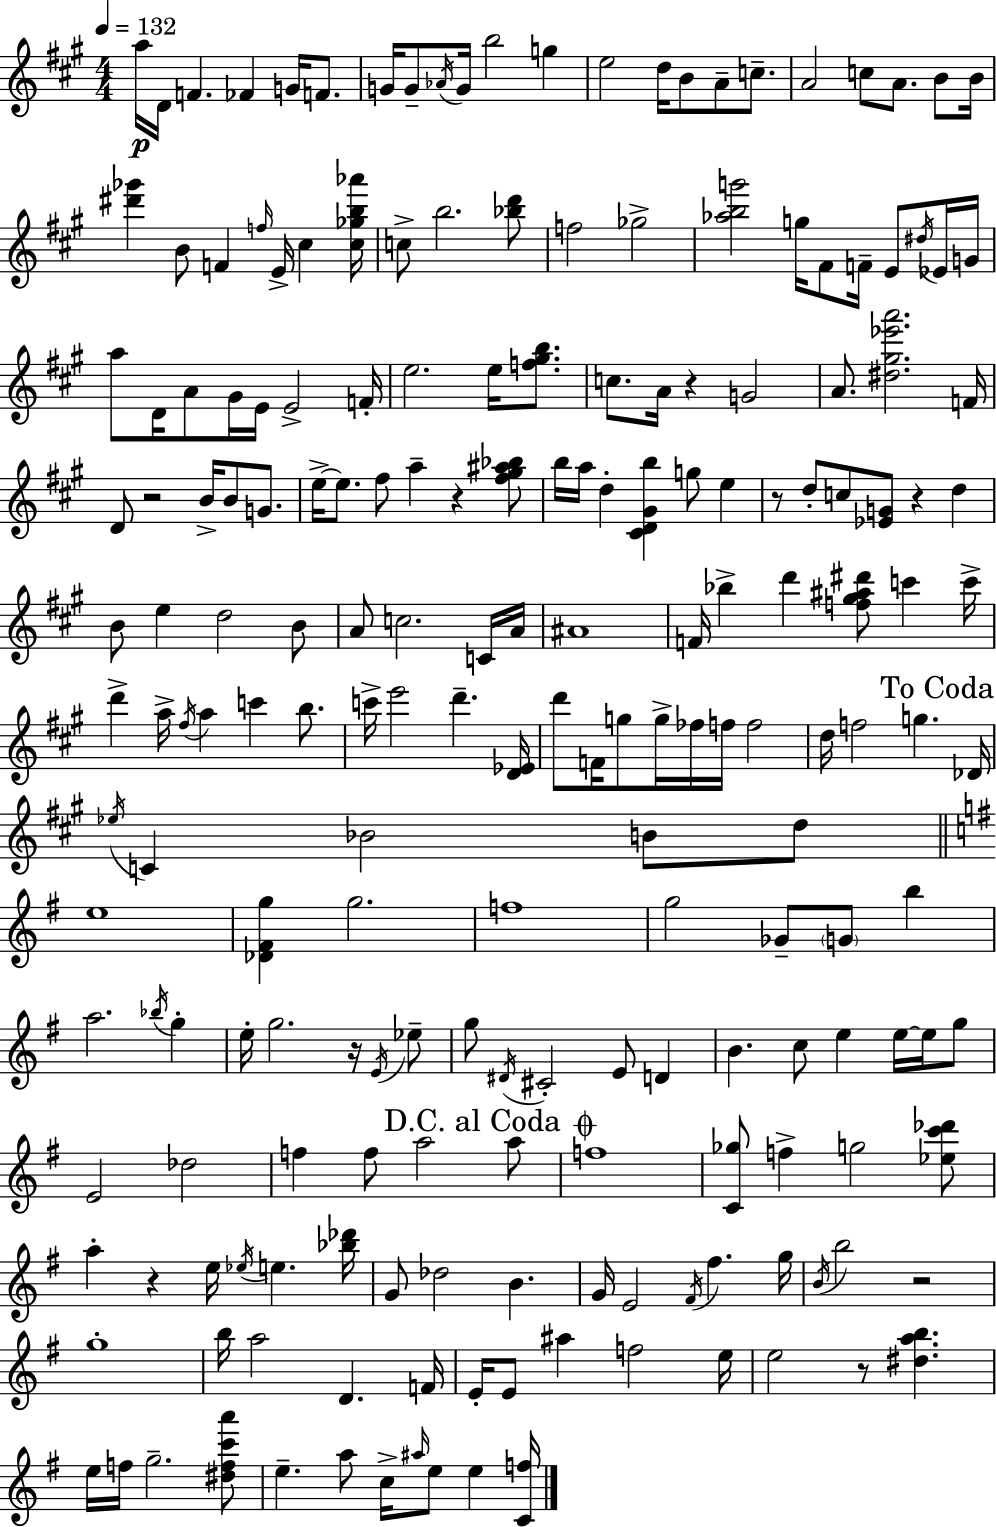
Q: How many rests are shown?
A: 9